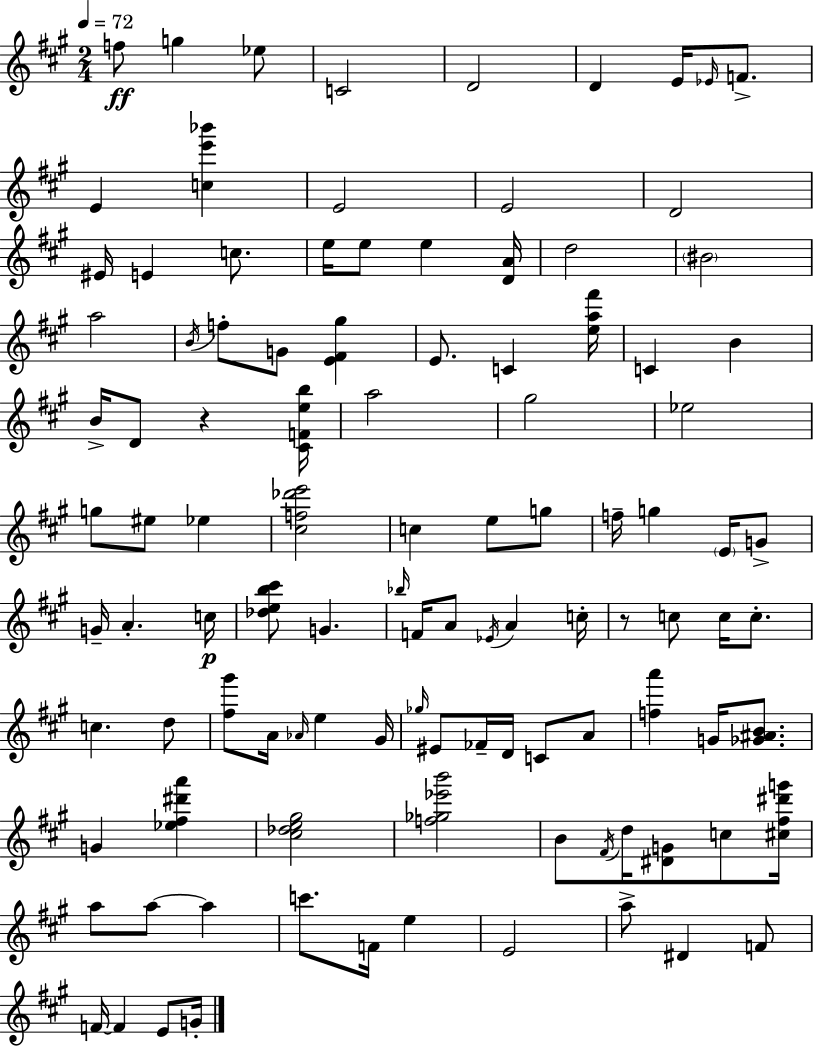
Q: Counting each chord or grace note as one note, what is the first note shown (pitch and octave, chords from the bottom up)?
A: F5